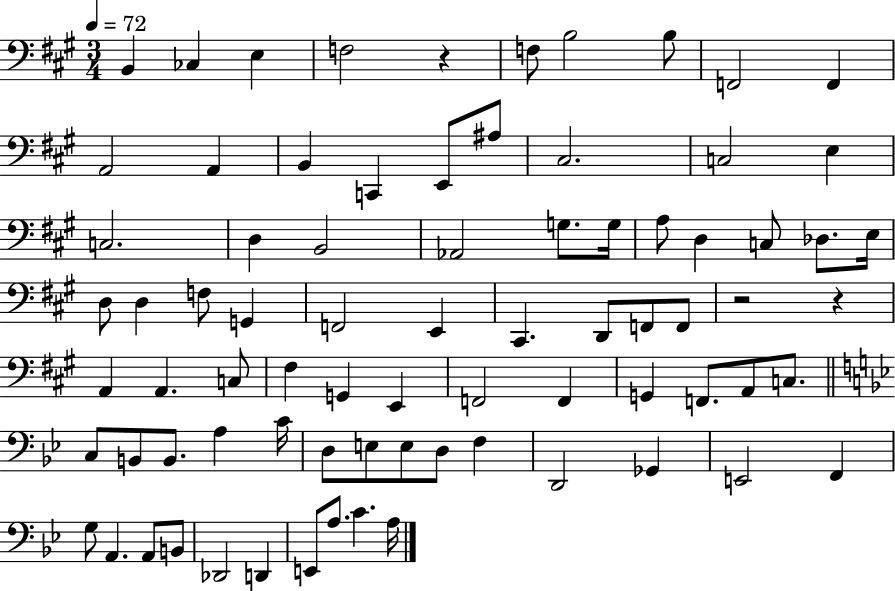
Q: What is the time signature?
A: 3/4